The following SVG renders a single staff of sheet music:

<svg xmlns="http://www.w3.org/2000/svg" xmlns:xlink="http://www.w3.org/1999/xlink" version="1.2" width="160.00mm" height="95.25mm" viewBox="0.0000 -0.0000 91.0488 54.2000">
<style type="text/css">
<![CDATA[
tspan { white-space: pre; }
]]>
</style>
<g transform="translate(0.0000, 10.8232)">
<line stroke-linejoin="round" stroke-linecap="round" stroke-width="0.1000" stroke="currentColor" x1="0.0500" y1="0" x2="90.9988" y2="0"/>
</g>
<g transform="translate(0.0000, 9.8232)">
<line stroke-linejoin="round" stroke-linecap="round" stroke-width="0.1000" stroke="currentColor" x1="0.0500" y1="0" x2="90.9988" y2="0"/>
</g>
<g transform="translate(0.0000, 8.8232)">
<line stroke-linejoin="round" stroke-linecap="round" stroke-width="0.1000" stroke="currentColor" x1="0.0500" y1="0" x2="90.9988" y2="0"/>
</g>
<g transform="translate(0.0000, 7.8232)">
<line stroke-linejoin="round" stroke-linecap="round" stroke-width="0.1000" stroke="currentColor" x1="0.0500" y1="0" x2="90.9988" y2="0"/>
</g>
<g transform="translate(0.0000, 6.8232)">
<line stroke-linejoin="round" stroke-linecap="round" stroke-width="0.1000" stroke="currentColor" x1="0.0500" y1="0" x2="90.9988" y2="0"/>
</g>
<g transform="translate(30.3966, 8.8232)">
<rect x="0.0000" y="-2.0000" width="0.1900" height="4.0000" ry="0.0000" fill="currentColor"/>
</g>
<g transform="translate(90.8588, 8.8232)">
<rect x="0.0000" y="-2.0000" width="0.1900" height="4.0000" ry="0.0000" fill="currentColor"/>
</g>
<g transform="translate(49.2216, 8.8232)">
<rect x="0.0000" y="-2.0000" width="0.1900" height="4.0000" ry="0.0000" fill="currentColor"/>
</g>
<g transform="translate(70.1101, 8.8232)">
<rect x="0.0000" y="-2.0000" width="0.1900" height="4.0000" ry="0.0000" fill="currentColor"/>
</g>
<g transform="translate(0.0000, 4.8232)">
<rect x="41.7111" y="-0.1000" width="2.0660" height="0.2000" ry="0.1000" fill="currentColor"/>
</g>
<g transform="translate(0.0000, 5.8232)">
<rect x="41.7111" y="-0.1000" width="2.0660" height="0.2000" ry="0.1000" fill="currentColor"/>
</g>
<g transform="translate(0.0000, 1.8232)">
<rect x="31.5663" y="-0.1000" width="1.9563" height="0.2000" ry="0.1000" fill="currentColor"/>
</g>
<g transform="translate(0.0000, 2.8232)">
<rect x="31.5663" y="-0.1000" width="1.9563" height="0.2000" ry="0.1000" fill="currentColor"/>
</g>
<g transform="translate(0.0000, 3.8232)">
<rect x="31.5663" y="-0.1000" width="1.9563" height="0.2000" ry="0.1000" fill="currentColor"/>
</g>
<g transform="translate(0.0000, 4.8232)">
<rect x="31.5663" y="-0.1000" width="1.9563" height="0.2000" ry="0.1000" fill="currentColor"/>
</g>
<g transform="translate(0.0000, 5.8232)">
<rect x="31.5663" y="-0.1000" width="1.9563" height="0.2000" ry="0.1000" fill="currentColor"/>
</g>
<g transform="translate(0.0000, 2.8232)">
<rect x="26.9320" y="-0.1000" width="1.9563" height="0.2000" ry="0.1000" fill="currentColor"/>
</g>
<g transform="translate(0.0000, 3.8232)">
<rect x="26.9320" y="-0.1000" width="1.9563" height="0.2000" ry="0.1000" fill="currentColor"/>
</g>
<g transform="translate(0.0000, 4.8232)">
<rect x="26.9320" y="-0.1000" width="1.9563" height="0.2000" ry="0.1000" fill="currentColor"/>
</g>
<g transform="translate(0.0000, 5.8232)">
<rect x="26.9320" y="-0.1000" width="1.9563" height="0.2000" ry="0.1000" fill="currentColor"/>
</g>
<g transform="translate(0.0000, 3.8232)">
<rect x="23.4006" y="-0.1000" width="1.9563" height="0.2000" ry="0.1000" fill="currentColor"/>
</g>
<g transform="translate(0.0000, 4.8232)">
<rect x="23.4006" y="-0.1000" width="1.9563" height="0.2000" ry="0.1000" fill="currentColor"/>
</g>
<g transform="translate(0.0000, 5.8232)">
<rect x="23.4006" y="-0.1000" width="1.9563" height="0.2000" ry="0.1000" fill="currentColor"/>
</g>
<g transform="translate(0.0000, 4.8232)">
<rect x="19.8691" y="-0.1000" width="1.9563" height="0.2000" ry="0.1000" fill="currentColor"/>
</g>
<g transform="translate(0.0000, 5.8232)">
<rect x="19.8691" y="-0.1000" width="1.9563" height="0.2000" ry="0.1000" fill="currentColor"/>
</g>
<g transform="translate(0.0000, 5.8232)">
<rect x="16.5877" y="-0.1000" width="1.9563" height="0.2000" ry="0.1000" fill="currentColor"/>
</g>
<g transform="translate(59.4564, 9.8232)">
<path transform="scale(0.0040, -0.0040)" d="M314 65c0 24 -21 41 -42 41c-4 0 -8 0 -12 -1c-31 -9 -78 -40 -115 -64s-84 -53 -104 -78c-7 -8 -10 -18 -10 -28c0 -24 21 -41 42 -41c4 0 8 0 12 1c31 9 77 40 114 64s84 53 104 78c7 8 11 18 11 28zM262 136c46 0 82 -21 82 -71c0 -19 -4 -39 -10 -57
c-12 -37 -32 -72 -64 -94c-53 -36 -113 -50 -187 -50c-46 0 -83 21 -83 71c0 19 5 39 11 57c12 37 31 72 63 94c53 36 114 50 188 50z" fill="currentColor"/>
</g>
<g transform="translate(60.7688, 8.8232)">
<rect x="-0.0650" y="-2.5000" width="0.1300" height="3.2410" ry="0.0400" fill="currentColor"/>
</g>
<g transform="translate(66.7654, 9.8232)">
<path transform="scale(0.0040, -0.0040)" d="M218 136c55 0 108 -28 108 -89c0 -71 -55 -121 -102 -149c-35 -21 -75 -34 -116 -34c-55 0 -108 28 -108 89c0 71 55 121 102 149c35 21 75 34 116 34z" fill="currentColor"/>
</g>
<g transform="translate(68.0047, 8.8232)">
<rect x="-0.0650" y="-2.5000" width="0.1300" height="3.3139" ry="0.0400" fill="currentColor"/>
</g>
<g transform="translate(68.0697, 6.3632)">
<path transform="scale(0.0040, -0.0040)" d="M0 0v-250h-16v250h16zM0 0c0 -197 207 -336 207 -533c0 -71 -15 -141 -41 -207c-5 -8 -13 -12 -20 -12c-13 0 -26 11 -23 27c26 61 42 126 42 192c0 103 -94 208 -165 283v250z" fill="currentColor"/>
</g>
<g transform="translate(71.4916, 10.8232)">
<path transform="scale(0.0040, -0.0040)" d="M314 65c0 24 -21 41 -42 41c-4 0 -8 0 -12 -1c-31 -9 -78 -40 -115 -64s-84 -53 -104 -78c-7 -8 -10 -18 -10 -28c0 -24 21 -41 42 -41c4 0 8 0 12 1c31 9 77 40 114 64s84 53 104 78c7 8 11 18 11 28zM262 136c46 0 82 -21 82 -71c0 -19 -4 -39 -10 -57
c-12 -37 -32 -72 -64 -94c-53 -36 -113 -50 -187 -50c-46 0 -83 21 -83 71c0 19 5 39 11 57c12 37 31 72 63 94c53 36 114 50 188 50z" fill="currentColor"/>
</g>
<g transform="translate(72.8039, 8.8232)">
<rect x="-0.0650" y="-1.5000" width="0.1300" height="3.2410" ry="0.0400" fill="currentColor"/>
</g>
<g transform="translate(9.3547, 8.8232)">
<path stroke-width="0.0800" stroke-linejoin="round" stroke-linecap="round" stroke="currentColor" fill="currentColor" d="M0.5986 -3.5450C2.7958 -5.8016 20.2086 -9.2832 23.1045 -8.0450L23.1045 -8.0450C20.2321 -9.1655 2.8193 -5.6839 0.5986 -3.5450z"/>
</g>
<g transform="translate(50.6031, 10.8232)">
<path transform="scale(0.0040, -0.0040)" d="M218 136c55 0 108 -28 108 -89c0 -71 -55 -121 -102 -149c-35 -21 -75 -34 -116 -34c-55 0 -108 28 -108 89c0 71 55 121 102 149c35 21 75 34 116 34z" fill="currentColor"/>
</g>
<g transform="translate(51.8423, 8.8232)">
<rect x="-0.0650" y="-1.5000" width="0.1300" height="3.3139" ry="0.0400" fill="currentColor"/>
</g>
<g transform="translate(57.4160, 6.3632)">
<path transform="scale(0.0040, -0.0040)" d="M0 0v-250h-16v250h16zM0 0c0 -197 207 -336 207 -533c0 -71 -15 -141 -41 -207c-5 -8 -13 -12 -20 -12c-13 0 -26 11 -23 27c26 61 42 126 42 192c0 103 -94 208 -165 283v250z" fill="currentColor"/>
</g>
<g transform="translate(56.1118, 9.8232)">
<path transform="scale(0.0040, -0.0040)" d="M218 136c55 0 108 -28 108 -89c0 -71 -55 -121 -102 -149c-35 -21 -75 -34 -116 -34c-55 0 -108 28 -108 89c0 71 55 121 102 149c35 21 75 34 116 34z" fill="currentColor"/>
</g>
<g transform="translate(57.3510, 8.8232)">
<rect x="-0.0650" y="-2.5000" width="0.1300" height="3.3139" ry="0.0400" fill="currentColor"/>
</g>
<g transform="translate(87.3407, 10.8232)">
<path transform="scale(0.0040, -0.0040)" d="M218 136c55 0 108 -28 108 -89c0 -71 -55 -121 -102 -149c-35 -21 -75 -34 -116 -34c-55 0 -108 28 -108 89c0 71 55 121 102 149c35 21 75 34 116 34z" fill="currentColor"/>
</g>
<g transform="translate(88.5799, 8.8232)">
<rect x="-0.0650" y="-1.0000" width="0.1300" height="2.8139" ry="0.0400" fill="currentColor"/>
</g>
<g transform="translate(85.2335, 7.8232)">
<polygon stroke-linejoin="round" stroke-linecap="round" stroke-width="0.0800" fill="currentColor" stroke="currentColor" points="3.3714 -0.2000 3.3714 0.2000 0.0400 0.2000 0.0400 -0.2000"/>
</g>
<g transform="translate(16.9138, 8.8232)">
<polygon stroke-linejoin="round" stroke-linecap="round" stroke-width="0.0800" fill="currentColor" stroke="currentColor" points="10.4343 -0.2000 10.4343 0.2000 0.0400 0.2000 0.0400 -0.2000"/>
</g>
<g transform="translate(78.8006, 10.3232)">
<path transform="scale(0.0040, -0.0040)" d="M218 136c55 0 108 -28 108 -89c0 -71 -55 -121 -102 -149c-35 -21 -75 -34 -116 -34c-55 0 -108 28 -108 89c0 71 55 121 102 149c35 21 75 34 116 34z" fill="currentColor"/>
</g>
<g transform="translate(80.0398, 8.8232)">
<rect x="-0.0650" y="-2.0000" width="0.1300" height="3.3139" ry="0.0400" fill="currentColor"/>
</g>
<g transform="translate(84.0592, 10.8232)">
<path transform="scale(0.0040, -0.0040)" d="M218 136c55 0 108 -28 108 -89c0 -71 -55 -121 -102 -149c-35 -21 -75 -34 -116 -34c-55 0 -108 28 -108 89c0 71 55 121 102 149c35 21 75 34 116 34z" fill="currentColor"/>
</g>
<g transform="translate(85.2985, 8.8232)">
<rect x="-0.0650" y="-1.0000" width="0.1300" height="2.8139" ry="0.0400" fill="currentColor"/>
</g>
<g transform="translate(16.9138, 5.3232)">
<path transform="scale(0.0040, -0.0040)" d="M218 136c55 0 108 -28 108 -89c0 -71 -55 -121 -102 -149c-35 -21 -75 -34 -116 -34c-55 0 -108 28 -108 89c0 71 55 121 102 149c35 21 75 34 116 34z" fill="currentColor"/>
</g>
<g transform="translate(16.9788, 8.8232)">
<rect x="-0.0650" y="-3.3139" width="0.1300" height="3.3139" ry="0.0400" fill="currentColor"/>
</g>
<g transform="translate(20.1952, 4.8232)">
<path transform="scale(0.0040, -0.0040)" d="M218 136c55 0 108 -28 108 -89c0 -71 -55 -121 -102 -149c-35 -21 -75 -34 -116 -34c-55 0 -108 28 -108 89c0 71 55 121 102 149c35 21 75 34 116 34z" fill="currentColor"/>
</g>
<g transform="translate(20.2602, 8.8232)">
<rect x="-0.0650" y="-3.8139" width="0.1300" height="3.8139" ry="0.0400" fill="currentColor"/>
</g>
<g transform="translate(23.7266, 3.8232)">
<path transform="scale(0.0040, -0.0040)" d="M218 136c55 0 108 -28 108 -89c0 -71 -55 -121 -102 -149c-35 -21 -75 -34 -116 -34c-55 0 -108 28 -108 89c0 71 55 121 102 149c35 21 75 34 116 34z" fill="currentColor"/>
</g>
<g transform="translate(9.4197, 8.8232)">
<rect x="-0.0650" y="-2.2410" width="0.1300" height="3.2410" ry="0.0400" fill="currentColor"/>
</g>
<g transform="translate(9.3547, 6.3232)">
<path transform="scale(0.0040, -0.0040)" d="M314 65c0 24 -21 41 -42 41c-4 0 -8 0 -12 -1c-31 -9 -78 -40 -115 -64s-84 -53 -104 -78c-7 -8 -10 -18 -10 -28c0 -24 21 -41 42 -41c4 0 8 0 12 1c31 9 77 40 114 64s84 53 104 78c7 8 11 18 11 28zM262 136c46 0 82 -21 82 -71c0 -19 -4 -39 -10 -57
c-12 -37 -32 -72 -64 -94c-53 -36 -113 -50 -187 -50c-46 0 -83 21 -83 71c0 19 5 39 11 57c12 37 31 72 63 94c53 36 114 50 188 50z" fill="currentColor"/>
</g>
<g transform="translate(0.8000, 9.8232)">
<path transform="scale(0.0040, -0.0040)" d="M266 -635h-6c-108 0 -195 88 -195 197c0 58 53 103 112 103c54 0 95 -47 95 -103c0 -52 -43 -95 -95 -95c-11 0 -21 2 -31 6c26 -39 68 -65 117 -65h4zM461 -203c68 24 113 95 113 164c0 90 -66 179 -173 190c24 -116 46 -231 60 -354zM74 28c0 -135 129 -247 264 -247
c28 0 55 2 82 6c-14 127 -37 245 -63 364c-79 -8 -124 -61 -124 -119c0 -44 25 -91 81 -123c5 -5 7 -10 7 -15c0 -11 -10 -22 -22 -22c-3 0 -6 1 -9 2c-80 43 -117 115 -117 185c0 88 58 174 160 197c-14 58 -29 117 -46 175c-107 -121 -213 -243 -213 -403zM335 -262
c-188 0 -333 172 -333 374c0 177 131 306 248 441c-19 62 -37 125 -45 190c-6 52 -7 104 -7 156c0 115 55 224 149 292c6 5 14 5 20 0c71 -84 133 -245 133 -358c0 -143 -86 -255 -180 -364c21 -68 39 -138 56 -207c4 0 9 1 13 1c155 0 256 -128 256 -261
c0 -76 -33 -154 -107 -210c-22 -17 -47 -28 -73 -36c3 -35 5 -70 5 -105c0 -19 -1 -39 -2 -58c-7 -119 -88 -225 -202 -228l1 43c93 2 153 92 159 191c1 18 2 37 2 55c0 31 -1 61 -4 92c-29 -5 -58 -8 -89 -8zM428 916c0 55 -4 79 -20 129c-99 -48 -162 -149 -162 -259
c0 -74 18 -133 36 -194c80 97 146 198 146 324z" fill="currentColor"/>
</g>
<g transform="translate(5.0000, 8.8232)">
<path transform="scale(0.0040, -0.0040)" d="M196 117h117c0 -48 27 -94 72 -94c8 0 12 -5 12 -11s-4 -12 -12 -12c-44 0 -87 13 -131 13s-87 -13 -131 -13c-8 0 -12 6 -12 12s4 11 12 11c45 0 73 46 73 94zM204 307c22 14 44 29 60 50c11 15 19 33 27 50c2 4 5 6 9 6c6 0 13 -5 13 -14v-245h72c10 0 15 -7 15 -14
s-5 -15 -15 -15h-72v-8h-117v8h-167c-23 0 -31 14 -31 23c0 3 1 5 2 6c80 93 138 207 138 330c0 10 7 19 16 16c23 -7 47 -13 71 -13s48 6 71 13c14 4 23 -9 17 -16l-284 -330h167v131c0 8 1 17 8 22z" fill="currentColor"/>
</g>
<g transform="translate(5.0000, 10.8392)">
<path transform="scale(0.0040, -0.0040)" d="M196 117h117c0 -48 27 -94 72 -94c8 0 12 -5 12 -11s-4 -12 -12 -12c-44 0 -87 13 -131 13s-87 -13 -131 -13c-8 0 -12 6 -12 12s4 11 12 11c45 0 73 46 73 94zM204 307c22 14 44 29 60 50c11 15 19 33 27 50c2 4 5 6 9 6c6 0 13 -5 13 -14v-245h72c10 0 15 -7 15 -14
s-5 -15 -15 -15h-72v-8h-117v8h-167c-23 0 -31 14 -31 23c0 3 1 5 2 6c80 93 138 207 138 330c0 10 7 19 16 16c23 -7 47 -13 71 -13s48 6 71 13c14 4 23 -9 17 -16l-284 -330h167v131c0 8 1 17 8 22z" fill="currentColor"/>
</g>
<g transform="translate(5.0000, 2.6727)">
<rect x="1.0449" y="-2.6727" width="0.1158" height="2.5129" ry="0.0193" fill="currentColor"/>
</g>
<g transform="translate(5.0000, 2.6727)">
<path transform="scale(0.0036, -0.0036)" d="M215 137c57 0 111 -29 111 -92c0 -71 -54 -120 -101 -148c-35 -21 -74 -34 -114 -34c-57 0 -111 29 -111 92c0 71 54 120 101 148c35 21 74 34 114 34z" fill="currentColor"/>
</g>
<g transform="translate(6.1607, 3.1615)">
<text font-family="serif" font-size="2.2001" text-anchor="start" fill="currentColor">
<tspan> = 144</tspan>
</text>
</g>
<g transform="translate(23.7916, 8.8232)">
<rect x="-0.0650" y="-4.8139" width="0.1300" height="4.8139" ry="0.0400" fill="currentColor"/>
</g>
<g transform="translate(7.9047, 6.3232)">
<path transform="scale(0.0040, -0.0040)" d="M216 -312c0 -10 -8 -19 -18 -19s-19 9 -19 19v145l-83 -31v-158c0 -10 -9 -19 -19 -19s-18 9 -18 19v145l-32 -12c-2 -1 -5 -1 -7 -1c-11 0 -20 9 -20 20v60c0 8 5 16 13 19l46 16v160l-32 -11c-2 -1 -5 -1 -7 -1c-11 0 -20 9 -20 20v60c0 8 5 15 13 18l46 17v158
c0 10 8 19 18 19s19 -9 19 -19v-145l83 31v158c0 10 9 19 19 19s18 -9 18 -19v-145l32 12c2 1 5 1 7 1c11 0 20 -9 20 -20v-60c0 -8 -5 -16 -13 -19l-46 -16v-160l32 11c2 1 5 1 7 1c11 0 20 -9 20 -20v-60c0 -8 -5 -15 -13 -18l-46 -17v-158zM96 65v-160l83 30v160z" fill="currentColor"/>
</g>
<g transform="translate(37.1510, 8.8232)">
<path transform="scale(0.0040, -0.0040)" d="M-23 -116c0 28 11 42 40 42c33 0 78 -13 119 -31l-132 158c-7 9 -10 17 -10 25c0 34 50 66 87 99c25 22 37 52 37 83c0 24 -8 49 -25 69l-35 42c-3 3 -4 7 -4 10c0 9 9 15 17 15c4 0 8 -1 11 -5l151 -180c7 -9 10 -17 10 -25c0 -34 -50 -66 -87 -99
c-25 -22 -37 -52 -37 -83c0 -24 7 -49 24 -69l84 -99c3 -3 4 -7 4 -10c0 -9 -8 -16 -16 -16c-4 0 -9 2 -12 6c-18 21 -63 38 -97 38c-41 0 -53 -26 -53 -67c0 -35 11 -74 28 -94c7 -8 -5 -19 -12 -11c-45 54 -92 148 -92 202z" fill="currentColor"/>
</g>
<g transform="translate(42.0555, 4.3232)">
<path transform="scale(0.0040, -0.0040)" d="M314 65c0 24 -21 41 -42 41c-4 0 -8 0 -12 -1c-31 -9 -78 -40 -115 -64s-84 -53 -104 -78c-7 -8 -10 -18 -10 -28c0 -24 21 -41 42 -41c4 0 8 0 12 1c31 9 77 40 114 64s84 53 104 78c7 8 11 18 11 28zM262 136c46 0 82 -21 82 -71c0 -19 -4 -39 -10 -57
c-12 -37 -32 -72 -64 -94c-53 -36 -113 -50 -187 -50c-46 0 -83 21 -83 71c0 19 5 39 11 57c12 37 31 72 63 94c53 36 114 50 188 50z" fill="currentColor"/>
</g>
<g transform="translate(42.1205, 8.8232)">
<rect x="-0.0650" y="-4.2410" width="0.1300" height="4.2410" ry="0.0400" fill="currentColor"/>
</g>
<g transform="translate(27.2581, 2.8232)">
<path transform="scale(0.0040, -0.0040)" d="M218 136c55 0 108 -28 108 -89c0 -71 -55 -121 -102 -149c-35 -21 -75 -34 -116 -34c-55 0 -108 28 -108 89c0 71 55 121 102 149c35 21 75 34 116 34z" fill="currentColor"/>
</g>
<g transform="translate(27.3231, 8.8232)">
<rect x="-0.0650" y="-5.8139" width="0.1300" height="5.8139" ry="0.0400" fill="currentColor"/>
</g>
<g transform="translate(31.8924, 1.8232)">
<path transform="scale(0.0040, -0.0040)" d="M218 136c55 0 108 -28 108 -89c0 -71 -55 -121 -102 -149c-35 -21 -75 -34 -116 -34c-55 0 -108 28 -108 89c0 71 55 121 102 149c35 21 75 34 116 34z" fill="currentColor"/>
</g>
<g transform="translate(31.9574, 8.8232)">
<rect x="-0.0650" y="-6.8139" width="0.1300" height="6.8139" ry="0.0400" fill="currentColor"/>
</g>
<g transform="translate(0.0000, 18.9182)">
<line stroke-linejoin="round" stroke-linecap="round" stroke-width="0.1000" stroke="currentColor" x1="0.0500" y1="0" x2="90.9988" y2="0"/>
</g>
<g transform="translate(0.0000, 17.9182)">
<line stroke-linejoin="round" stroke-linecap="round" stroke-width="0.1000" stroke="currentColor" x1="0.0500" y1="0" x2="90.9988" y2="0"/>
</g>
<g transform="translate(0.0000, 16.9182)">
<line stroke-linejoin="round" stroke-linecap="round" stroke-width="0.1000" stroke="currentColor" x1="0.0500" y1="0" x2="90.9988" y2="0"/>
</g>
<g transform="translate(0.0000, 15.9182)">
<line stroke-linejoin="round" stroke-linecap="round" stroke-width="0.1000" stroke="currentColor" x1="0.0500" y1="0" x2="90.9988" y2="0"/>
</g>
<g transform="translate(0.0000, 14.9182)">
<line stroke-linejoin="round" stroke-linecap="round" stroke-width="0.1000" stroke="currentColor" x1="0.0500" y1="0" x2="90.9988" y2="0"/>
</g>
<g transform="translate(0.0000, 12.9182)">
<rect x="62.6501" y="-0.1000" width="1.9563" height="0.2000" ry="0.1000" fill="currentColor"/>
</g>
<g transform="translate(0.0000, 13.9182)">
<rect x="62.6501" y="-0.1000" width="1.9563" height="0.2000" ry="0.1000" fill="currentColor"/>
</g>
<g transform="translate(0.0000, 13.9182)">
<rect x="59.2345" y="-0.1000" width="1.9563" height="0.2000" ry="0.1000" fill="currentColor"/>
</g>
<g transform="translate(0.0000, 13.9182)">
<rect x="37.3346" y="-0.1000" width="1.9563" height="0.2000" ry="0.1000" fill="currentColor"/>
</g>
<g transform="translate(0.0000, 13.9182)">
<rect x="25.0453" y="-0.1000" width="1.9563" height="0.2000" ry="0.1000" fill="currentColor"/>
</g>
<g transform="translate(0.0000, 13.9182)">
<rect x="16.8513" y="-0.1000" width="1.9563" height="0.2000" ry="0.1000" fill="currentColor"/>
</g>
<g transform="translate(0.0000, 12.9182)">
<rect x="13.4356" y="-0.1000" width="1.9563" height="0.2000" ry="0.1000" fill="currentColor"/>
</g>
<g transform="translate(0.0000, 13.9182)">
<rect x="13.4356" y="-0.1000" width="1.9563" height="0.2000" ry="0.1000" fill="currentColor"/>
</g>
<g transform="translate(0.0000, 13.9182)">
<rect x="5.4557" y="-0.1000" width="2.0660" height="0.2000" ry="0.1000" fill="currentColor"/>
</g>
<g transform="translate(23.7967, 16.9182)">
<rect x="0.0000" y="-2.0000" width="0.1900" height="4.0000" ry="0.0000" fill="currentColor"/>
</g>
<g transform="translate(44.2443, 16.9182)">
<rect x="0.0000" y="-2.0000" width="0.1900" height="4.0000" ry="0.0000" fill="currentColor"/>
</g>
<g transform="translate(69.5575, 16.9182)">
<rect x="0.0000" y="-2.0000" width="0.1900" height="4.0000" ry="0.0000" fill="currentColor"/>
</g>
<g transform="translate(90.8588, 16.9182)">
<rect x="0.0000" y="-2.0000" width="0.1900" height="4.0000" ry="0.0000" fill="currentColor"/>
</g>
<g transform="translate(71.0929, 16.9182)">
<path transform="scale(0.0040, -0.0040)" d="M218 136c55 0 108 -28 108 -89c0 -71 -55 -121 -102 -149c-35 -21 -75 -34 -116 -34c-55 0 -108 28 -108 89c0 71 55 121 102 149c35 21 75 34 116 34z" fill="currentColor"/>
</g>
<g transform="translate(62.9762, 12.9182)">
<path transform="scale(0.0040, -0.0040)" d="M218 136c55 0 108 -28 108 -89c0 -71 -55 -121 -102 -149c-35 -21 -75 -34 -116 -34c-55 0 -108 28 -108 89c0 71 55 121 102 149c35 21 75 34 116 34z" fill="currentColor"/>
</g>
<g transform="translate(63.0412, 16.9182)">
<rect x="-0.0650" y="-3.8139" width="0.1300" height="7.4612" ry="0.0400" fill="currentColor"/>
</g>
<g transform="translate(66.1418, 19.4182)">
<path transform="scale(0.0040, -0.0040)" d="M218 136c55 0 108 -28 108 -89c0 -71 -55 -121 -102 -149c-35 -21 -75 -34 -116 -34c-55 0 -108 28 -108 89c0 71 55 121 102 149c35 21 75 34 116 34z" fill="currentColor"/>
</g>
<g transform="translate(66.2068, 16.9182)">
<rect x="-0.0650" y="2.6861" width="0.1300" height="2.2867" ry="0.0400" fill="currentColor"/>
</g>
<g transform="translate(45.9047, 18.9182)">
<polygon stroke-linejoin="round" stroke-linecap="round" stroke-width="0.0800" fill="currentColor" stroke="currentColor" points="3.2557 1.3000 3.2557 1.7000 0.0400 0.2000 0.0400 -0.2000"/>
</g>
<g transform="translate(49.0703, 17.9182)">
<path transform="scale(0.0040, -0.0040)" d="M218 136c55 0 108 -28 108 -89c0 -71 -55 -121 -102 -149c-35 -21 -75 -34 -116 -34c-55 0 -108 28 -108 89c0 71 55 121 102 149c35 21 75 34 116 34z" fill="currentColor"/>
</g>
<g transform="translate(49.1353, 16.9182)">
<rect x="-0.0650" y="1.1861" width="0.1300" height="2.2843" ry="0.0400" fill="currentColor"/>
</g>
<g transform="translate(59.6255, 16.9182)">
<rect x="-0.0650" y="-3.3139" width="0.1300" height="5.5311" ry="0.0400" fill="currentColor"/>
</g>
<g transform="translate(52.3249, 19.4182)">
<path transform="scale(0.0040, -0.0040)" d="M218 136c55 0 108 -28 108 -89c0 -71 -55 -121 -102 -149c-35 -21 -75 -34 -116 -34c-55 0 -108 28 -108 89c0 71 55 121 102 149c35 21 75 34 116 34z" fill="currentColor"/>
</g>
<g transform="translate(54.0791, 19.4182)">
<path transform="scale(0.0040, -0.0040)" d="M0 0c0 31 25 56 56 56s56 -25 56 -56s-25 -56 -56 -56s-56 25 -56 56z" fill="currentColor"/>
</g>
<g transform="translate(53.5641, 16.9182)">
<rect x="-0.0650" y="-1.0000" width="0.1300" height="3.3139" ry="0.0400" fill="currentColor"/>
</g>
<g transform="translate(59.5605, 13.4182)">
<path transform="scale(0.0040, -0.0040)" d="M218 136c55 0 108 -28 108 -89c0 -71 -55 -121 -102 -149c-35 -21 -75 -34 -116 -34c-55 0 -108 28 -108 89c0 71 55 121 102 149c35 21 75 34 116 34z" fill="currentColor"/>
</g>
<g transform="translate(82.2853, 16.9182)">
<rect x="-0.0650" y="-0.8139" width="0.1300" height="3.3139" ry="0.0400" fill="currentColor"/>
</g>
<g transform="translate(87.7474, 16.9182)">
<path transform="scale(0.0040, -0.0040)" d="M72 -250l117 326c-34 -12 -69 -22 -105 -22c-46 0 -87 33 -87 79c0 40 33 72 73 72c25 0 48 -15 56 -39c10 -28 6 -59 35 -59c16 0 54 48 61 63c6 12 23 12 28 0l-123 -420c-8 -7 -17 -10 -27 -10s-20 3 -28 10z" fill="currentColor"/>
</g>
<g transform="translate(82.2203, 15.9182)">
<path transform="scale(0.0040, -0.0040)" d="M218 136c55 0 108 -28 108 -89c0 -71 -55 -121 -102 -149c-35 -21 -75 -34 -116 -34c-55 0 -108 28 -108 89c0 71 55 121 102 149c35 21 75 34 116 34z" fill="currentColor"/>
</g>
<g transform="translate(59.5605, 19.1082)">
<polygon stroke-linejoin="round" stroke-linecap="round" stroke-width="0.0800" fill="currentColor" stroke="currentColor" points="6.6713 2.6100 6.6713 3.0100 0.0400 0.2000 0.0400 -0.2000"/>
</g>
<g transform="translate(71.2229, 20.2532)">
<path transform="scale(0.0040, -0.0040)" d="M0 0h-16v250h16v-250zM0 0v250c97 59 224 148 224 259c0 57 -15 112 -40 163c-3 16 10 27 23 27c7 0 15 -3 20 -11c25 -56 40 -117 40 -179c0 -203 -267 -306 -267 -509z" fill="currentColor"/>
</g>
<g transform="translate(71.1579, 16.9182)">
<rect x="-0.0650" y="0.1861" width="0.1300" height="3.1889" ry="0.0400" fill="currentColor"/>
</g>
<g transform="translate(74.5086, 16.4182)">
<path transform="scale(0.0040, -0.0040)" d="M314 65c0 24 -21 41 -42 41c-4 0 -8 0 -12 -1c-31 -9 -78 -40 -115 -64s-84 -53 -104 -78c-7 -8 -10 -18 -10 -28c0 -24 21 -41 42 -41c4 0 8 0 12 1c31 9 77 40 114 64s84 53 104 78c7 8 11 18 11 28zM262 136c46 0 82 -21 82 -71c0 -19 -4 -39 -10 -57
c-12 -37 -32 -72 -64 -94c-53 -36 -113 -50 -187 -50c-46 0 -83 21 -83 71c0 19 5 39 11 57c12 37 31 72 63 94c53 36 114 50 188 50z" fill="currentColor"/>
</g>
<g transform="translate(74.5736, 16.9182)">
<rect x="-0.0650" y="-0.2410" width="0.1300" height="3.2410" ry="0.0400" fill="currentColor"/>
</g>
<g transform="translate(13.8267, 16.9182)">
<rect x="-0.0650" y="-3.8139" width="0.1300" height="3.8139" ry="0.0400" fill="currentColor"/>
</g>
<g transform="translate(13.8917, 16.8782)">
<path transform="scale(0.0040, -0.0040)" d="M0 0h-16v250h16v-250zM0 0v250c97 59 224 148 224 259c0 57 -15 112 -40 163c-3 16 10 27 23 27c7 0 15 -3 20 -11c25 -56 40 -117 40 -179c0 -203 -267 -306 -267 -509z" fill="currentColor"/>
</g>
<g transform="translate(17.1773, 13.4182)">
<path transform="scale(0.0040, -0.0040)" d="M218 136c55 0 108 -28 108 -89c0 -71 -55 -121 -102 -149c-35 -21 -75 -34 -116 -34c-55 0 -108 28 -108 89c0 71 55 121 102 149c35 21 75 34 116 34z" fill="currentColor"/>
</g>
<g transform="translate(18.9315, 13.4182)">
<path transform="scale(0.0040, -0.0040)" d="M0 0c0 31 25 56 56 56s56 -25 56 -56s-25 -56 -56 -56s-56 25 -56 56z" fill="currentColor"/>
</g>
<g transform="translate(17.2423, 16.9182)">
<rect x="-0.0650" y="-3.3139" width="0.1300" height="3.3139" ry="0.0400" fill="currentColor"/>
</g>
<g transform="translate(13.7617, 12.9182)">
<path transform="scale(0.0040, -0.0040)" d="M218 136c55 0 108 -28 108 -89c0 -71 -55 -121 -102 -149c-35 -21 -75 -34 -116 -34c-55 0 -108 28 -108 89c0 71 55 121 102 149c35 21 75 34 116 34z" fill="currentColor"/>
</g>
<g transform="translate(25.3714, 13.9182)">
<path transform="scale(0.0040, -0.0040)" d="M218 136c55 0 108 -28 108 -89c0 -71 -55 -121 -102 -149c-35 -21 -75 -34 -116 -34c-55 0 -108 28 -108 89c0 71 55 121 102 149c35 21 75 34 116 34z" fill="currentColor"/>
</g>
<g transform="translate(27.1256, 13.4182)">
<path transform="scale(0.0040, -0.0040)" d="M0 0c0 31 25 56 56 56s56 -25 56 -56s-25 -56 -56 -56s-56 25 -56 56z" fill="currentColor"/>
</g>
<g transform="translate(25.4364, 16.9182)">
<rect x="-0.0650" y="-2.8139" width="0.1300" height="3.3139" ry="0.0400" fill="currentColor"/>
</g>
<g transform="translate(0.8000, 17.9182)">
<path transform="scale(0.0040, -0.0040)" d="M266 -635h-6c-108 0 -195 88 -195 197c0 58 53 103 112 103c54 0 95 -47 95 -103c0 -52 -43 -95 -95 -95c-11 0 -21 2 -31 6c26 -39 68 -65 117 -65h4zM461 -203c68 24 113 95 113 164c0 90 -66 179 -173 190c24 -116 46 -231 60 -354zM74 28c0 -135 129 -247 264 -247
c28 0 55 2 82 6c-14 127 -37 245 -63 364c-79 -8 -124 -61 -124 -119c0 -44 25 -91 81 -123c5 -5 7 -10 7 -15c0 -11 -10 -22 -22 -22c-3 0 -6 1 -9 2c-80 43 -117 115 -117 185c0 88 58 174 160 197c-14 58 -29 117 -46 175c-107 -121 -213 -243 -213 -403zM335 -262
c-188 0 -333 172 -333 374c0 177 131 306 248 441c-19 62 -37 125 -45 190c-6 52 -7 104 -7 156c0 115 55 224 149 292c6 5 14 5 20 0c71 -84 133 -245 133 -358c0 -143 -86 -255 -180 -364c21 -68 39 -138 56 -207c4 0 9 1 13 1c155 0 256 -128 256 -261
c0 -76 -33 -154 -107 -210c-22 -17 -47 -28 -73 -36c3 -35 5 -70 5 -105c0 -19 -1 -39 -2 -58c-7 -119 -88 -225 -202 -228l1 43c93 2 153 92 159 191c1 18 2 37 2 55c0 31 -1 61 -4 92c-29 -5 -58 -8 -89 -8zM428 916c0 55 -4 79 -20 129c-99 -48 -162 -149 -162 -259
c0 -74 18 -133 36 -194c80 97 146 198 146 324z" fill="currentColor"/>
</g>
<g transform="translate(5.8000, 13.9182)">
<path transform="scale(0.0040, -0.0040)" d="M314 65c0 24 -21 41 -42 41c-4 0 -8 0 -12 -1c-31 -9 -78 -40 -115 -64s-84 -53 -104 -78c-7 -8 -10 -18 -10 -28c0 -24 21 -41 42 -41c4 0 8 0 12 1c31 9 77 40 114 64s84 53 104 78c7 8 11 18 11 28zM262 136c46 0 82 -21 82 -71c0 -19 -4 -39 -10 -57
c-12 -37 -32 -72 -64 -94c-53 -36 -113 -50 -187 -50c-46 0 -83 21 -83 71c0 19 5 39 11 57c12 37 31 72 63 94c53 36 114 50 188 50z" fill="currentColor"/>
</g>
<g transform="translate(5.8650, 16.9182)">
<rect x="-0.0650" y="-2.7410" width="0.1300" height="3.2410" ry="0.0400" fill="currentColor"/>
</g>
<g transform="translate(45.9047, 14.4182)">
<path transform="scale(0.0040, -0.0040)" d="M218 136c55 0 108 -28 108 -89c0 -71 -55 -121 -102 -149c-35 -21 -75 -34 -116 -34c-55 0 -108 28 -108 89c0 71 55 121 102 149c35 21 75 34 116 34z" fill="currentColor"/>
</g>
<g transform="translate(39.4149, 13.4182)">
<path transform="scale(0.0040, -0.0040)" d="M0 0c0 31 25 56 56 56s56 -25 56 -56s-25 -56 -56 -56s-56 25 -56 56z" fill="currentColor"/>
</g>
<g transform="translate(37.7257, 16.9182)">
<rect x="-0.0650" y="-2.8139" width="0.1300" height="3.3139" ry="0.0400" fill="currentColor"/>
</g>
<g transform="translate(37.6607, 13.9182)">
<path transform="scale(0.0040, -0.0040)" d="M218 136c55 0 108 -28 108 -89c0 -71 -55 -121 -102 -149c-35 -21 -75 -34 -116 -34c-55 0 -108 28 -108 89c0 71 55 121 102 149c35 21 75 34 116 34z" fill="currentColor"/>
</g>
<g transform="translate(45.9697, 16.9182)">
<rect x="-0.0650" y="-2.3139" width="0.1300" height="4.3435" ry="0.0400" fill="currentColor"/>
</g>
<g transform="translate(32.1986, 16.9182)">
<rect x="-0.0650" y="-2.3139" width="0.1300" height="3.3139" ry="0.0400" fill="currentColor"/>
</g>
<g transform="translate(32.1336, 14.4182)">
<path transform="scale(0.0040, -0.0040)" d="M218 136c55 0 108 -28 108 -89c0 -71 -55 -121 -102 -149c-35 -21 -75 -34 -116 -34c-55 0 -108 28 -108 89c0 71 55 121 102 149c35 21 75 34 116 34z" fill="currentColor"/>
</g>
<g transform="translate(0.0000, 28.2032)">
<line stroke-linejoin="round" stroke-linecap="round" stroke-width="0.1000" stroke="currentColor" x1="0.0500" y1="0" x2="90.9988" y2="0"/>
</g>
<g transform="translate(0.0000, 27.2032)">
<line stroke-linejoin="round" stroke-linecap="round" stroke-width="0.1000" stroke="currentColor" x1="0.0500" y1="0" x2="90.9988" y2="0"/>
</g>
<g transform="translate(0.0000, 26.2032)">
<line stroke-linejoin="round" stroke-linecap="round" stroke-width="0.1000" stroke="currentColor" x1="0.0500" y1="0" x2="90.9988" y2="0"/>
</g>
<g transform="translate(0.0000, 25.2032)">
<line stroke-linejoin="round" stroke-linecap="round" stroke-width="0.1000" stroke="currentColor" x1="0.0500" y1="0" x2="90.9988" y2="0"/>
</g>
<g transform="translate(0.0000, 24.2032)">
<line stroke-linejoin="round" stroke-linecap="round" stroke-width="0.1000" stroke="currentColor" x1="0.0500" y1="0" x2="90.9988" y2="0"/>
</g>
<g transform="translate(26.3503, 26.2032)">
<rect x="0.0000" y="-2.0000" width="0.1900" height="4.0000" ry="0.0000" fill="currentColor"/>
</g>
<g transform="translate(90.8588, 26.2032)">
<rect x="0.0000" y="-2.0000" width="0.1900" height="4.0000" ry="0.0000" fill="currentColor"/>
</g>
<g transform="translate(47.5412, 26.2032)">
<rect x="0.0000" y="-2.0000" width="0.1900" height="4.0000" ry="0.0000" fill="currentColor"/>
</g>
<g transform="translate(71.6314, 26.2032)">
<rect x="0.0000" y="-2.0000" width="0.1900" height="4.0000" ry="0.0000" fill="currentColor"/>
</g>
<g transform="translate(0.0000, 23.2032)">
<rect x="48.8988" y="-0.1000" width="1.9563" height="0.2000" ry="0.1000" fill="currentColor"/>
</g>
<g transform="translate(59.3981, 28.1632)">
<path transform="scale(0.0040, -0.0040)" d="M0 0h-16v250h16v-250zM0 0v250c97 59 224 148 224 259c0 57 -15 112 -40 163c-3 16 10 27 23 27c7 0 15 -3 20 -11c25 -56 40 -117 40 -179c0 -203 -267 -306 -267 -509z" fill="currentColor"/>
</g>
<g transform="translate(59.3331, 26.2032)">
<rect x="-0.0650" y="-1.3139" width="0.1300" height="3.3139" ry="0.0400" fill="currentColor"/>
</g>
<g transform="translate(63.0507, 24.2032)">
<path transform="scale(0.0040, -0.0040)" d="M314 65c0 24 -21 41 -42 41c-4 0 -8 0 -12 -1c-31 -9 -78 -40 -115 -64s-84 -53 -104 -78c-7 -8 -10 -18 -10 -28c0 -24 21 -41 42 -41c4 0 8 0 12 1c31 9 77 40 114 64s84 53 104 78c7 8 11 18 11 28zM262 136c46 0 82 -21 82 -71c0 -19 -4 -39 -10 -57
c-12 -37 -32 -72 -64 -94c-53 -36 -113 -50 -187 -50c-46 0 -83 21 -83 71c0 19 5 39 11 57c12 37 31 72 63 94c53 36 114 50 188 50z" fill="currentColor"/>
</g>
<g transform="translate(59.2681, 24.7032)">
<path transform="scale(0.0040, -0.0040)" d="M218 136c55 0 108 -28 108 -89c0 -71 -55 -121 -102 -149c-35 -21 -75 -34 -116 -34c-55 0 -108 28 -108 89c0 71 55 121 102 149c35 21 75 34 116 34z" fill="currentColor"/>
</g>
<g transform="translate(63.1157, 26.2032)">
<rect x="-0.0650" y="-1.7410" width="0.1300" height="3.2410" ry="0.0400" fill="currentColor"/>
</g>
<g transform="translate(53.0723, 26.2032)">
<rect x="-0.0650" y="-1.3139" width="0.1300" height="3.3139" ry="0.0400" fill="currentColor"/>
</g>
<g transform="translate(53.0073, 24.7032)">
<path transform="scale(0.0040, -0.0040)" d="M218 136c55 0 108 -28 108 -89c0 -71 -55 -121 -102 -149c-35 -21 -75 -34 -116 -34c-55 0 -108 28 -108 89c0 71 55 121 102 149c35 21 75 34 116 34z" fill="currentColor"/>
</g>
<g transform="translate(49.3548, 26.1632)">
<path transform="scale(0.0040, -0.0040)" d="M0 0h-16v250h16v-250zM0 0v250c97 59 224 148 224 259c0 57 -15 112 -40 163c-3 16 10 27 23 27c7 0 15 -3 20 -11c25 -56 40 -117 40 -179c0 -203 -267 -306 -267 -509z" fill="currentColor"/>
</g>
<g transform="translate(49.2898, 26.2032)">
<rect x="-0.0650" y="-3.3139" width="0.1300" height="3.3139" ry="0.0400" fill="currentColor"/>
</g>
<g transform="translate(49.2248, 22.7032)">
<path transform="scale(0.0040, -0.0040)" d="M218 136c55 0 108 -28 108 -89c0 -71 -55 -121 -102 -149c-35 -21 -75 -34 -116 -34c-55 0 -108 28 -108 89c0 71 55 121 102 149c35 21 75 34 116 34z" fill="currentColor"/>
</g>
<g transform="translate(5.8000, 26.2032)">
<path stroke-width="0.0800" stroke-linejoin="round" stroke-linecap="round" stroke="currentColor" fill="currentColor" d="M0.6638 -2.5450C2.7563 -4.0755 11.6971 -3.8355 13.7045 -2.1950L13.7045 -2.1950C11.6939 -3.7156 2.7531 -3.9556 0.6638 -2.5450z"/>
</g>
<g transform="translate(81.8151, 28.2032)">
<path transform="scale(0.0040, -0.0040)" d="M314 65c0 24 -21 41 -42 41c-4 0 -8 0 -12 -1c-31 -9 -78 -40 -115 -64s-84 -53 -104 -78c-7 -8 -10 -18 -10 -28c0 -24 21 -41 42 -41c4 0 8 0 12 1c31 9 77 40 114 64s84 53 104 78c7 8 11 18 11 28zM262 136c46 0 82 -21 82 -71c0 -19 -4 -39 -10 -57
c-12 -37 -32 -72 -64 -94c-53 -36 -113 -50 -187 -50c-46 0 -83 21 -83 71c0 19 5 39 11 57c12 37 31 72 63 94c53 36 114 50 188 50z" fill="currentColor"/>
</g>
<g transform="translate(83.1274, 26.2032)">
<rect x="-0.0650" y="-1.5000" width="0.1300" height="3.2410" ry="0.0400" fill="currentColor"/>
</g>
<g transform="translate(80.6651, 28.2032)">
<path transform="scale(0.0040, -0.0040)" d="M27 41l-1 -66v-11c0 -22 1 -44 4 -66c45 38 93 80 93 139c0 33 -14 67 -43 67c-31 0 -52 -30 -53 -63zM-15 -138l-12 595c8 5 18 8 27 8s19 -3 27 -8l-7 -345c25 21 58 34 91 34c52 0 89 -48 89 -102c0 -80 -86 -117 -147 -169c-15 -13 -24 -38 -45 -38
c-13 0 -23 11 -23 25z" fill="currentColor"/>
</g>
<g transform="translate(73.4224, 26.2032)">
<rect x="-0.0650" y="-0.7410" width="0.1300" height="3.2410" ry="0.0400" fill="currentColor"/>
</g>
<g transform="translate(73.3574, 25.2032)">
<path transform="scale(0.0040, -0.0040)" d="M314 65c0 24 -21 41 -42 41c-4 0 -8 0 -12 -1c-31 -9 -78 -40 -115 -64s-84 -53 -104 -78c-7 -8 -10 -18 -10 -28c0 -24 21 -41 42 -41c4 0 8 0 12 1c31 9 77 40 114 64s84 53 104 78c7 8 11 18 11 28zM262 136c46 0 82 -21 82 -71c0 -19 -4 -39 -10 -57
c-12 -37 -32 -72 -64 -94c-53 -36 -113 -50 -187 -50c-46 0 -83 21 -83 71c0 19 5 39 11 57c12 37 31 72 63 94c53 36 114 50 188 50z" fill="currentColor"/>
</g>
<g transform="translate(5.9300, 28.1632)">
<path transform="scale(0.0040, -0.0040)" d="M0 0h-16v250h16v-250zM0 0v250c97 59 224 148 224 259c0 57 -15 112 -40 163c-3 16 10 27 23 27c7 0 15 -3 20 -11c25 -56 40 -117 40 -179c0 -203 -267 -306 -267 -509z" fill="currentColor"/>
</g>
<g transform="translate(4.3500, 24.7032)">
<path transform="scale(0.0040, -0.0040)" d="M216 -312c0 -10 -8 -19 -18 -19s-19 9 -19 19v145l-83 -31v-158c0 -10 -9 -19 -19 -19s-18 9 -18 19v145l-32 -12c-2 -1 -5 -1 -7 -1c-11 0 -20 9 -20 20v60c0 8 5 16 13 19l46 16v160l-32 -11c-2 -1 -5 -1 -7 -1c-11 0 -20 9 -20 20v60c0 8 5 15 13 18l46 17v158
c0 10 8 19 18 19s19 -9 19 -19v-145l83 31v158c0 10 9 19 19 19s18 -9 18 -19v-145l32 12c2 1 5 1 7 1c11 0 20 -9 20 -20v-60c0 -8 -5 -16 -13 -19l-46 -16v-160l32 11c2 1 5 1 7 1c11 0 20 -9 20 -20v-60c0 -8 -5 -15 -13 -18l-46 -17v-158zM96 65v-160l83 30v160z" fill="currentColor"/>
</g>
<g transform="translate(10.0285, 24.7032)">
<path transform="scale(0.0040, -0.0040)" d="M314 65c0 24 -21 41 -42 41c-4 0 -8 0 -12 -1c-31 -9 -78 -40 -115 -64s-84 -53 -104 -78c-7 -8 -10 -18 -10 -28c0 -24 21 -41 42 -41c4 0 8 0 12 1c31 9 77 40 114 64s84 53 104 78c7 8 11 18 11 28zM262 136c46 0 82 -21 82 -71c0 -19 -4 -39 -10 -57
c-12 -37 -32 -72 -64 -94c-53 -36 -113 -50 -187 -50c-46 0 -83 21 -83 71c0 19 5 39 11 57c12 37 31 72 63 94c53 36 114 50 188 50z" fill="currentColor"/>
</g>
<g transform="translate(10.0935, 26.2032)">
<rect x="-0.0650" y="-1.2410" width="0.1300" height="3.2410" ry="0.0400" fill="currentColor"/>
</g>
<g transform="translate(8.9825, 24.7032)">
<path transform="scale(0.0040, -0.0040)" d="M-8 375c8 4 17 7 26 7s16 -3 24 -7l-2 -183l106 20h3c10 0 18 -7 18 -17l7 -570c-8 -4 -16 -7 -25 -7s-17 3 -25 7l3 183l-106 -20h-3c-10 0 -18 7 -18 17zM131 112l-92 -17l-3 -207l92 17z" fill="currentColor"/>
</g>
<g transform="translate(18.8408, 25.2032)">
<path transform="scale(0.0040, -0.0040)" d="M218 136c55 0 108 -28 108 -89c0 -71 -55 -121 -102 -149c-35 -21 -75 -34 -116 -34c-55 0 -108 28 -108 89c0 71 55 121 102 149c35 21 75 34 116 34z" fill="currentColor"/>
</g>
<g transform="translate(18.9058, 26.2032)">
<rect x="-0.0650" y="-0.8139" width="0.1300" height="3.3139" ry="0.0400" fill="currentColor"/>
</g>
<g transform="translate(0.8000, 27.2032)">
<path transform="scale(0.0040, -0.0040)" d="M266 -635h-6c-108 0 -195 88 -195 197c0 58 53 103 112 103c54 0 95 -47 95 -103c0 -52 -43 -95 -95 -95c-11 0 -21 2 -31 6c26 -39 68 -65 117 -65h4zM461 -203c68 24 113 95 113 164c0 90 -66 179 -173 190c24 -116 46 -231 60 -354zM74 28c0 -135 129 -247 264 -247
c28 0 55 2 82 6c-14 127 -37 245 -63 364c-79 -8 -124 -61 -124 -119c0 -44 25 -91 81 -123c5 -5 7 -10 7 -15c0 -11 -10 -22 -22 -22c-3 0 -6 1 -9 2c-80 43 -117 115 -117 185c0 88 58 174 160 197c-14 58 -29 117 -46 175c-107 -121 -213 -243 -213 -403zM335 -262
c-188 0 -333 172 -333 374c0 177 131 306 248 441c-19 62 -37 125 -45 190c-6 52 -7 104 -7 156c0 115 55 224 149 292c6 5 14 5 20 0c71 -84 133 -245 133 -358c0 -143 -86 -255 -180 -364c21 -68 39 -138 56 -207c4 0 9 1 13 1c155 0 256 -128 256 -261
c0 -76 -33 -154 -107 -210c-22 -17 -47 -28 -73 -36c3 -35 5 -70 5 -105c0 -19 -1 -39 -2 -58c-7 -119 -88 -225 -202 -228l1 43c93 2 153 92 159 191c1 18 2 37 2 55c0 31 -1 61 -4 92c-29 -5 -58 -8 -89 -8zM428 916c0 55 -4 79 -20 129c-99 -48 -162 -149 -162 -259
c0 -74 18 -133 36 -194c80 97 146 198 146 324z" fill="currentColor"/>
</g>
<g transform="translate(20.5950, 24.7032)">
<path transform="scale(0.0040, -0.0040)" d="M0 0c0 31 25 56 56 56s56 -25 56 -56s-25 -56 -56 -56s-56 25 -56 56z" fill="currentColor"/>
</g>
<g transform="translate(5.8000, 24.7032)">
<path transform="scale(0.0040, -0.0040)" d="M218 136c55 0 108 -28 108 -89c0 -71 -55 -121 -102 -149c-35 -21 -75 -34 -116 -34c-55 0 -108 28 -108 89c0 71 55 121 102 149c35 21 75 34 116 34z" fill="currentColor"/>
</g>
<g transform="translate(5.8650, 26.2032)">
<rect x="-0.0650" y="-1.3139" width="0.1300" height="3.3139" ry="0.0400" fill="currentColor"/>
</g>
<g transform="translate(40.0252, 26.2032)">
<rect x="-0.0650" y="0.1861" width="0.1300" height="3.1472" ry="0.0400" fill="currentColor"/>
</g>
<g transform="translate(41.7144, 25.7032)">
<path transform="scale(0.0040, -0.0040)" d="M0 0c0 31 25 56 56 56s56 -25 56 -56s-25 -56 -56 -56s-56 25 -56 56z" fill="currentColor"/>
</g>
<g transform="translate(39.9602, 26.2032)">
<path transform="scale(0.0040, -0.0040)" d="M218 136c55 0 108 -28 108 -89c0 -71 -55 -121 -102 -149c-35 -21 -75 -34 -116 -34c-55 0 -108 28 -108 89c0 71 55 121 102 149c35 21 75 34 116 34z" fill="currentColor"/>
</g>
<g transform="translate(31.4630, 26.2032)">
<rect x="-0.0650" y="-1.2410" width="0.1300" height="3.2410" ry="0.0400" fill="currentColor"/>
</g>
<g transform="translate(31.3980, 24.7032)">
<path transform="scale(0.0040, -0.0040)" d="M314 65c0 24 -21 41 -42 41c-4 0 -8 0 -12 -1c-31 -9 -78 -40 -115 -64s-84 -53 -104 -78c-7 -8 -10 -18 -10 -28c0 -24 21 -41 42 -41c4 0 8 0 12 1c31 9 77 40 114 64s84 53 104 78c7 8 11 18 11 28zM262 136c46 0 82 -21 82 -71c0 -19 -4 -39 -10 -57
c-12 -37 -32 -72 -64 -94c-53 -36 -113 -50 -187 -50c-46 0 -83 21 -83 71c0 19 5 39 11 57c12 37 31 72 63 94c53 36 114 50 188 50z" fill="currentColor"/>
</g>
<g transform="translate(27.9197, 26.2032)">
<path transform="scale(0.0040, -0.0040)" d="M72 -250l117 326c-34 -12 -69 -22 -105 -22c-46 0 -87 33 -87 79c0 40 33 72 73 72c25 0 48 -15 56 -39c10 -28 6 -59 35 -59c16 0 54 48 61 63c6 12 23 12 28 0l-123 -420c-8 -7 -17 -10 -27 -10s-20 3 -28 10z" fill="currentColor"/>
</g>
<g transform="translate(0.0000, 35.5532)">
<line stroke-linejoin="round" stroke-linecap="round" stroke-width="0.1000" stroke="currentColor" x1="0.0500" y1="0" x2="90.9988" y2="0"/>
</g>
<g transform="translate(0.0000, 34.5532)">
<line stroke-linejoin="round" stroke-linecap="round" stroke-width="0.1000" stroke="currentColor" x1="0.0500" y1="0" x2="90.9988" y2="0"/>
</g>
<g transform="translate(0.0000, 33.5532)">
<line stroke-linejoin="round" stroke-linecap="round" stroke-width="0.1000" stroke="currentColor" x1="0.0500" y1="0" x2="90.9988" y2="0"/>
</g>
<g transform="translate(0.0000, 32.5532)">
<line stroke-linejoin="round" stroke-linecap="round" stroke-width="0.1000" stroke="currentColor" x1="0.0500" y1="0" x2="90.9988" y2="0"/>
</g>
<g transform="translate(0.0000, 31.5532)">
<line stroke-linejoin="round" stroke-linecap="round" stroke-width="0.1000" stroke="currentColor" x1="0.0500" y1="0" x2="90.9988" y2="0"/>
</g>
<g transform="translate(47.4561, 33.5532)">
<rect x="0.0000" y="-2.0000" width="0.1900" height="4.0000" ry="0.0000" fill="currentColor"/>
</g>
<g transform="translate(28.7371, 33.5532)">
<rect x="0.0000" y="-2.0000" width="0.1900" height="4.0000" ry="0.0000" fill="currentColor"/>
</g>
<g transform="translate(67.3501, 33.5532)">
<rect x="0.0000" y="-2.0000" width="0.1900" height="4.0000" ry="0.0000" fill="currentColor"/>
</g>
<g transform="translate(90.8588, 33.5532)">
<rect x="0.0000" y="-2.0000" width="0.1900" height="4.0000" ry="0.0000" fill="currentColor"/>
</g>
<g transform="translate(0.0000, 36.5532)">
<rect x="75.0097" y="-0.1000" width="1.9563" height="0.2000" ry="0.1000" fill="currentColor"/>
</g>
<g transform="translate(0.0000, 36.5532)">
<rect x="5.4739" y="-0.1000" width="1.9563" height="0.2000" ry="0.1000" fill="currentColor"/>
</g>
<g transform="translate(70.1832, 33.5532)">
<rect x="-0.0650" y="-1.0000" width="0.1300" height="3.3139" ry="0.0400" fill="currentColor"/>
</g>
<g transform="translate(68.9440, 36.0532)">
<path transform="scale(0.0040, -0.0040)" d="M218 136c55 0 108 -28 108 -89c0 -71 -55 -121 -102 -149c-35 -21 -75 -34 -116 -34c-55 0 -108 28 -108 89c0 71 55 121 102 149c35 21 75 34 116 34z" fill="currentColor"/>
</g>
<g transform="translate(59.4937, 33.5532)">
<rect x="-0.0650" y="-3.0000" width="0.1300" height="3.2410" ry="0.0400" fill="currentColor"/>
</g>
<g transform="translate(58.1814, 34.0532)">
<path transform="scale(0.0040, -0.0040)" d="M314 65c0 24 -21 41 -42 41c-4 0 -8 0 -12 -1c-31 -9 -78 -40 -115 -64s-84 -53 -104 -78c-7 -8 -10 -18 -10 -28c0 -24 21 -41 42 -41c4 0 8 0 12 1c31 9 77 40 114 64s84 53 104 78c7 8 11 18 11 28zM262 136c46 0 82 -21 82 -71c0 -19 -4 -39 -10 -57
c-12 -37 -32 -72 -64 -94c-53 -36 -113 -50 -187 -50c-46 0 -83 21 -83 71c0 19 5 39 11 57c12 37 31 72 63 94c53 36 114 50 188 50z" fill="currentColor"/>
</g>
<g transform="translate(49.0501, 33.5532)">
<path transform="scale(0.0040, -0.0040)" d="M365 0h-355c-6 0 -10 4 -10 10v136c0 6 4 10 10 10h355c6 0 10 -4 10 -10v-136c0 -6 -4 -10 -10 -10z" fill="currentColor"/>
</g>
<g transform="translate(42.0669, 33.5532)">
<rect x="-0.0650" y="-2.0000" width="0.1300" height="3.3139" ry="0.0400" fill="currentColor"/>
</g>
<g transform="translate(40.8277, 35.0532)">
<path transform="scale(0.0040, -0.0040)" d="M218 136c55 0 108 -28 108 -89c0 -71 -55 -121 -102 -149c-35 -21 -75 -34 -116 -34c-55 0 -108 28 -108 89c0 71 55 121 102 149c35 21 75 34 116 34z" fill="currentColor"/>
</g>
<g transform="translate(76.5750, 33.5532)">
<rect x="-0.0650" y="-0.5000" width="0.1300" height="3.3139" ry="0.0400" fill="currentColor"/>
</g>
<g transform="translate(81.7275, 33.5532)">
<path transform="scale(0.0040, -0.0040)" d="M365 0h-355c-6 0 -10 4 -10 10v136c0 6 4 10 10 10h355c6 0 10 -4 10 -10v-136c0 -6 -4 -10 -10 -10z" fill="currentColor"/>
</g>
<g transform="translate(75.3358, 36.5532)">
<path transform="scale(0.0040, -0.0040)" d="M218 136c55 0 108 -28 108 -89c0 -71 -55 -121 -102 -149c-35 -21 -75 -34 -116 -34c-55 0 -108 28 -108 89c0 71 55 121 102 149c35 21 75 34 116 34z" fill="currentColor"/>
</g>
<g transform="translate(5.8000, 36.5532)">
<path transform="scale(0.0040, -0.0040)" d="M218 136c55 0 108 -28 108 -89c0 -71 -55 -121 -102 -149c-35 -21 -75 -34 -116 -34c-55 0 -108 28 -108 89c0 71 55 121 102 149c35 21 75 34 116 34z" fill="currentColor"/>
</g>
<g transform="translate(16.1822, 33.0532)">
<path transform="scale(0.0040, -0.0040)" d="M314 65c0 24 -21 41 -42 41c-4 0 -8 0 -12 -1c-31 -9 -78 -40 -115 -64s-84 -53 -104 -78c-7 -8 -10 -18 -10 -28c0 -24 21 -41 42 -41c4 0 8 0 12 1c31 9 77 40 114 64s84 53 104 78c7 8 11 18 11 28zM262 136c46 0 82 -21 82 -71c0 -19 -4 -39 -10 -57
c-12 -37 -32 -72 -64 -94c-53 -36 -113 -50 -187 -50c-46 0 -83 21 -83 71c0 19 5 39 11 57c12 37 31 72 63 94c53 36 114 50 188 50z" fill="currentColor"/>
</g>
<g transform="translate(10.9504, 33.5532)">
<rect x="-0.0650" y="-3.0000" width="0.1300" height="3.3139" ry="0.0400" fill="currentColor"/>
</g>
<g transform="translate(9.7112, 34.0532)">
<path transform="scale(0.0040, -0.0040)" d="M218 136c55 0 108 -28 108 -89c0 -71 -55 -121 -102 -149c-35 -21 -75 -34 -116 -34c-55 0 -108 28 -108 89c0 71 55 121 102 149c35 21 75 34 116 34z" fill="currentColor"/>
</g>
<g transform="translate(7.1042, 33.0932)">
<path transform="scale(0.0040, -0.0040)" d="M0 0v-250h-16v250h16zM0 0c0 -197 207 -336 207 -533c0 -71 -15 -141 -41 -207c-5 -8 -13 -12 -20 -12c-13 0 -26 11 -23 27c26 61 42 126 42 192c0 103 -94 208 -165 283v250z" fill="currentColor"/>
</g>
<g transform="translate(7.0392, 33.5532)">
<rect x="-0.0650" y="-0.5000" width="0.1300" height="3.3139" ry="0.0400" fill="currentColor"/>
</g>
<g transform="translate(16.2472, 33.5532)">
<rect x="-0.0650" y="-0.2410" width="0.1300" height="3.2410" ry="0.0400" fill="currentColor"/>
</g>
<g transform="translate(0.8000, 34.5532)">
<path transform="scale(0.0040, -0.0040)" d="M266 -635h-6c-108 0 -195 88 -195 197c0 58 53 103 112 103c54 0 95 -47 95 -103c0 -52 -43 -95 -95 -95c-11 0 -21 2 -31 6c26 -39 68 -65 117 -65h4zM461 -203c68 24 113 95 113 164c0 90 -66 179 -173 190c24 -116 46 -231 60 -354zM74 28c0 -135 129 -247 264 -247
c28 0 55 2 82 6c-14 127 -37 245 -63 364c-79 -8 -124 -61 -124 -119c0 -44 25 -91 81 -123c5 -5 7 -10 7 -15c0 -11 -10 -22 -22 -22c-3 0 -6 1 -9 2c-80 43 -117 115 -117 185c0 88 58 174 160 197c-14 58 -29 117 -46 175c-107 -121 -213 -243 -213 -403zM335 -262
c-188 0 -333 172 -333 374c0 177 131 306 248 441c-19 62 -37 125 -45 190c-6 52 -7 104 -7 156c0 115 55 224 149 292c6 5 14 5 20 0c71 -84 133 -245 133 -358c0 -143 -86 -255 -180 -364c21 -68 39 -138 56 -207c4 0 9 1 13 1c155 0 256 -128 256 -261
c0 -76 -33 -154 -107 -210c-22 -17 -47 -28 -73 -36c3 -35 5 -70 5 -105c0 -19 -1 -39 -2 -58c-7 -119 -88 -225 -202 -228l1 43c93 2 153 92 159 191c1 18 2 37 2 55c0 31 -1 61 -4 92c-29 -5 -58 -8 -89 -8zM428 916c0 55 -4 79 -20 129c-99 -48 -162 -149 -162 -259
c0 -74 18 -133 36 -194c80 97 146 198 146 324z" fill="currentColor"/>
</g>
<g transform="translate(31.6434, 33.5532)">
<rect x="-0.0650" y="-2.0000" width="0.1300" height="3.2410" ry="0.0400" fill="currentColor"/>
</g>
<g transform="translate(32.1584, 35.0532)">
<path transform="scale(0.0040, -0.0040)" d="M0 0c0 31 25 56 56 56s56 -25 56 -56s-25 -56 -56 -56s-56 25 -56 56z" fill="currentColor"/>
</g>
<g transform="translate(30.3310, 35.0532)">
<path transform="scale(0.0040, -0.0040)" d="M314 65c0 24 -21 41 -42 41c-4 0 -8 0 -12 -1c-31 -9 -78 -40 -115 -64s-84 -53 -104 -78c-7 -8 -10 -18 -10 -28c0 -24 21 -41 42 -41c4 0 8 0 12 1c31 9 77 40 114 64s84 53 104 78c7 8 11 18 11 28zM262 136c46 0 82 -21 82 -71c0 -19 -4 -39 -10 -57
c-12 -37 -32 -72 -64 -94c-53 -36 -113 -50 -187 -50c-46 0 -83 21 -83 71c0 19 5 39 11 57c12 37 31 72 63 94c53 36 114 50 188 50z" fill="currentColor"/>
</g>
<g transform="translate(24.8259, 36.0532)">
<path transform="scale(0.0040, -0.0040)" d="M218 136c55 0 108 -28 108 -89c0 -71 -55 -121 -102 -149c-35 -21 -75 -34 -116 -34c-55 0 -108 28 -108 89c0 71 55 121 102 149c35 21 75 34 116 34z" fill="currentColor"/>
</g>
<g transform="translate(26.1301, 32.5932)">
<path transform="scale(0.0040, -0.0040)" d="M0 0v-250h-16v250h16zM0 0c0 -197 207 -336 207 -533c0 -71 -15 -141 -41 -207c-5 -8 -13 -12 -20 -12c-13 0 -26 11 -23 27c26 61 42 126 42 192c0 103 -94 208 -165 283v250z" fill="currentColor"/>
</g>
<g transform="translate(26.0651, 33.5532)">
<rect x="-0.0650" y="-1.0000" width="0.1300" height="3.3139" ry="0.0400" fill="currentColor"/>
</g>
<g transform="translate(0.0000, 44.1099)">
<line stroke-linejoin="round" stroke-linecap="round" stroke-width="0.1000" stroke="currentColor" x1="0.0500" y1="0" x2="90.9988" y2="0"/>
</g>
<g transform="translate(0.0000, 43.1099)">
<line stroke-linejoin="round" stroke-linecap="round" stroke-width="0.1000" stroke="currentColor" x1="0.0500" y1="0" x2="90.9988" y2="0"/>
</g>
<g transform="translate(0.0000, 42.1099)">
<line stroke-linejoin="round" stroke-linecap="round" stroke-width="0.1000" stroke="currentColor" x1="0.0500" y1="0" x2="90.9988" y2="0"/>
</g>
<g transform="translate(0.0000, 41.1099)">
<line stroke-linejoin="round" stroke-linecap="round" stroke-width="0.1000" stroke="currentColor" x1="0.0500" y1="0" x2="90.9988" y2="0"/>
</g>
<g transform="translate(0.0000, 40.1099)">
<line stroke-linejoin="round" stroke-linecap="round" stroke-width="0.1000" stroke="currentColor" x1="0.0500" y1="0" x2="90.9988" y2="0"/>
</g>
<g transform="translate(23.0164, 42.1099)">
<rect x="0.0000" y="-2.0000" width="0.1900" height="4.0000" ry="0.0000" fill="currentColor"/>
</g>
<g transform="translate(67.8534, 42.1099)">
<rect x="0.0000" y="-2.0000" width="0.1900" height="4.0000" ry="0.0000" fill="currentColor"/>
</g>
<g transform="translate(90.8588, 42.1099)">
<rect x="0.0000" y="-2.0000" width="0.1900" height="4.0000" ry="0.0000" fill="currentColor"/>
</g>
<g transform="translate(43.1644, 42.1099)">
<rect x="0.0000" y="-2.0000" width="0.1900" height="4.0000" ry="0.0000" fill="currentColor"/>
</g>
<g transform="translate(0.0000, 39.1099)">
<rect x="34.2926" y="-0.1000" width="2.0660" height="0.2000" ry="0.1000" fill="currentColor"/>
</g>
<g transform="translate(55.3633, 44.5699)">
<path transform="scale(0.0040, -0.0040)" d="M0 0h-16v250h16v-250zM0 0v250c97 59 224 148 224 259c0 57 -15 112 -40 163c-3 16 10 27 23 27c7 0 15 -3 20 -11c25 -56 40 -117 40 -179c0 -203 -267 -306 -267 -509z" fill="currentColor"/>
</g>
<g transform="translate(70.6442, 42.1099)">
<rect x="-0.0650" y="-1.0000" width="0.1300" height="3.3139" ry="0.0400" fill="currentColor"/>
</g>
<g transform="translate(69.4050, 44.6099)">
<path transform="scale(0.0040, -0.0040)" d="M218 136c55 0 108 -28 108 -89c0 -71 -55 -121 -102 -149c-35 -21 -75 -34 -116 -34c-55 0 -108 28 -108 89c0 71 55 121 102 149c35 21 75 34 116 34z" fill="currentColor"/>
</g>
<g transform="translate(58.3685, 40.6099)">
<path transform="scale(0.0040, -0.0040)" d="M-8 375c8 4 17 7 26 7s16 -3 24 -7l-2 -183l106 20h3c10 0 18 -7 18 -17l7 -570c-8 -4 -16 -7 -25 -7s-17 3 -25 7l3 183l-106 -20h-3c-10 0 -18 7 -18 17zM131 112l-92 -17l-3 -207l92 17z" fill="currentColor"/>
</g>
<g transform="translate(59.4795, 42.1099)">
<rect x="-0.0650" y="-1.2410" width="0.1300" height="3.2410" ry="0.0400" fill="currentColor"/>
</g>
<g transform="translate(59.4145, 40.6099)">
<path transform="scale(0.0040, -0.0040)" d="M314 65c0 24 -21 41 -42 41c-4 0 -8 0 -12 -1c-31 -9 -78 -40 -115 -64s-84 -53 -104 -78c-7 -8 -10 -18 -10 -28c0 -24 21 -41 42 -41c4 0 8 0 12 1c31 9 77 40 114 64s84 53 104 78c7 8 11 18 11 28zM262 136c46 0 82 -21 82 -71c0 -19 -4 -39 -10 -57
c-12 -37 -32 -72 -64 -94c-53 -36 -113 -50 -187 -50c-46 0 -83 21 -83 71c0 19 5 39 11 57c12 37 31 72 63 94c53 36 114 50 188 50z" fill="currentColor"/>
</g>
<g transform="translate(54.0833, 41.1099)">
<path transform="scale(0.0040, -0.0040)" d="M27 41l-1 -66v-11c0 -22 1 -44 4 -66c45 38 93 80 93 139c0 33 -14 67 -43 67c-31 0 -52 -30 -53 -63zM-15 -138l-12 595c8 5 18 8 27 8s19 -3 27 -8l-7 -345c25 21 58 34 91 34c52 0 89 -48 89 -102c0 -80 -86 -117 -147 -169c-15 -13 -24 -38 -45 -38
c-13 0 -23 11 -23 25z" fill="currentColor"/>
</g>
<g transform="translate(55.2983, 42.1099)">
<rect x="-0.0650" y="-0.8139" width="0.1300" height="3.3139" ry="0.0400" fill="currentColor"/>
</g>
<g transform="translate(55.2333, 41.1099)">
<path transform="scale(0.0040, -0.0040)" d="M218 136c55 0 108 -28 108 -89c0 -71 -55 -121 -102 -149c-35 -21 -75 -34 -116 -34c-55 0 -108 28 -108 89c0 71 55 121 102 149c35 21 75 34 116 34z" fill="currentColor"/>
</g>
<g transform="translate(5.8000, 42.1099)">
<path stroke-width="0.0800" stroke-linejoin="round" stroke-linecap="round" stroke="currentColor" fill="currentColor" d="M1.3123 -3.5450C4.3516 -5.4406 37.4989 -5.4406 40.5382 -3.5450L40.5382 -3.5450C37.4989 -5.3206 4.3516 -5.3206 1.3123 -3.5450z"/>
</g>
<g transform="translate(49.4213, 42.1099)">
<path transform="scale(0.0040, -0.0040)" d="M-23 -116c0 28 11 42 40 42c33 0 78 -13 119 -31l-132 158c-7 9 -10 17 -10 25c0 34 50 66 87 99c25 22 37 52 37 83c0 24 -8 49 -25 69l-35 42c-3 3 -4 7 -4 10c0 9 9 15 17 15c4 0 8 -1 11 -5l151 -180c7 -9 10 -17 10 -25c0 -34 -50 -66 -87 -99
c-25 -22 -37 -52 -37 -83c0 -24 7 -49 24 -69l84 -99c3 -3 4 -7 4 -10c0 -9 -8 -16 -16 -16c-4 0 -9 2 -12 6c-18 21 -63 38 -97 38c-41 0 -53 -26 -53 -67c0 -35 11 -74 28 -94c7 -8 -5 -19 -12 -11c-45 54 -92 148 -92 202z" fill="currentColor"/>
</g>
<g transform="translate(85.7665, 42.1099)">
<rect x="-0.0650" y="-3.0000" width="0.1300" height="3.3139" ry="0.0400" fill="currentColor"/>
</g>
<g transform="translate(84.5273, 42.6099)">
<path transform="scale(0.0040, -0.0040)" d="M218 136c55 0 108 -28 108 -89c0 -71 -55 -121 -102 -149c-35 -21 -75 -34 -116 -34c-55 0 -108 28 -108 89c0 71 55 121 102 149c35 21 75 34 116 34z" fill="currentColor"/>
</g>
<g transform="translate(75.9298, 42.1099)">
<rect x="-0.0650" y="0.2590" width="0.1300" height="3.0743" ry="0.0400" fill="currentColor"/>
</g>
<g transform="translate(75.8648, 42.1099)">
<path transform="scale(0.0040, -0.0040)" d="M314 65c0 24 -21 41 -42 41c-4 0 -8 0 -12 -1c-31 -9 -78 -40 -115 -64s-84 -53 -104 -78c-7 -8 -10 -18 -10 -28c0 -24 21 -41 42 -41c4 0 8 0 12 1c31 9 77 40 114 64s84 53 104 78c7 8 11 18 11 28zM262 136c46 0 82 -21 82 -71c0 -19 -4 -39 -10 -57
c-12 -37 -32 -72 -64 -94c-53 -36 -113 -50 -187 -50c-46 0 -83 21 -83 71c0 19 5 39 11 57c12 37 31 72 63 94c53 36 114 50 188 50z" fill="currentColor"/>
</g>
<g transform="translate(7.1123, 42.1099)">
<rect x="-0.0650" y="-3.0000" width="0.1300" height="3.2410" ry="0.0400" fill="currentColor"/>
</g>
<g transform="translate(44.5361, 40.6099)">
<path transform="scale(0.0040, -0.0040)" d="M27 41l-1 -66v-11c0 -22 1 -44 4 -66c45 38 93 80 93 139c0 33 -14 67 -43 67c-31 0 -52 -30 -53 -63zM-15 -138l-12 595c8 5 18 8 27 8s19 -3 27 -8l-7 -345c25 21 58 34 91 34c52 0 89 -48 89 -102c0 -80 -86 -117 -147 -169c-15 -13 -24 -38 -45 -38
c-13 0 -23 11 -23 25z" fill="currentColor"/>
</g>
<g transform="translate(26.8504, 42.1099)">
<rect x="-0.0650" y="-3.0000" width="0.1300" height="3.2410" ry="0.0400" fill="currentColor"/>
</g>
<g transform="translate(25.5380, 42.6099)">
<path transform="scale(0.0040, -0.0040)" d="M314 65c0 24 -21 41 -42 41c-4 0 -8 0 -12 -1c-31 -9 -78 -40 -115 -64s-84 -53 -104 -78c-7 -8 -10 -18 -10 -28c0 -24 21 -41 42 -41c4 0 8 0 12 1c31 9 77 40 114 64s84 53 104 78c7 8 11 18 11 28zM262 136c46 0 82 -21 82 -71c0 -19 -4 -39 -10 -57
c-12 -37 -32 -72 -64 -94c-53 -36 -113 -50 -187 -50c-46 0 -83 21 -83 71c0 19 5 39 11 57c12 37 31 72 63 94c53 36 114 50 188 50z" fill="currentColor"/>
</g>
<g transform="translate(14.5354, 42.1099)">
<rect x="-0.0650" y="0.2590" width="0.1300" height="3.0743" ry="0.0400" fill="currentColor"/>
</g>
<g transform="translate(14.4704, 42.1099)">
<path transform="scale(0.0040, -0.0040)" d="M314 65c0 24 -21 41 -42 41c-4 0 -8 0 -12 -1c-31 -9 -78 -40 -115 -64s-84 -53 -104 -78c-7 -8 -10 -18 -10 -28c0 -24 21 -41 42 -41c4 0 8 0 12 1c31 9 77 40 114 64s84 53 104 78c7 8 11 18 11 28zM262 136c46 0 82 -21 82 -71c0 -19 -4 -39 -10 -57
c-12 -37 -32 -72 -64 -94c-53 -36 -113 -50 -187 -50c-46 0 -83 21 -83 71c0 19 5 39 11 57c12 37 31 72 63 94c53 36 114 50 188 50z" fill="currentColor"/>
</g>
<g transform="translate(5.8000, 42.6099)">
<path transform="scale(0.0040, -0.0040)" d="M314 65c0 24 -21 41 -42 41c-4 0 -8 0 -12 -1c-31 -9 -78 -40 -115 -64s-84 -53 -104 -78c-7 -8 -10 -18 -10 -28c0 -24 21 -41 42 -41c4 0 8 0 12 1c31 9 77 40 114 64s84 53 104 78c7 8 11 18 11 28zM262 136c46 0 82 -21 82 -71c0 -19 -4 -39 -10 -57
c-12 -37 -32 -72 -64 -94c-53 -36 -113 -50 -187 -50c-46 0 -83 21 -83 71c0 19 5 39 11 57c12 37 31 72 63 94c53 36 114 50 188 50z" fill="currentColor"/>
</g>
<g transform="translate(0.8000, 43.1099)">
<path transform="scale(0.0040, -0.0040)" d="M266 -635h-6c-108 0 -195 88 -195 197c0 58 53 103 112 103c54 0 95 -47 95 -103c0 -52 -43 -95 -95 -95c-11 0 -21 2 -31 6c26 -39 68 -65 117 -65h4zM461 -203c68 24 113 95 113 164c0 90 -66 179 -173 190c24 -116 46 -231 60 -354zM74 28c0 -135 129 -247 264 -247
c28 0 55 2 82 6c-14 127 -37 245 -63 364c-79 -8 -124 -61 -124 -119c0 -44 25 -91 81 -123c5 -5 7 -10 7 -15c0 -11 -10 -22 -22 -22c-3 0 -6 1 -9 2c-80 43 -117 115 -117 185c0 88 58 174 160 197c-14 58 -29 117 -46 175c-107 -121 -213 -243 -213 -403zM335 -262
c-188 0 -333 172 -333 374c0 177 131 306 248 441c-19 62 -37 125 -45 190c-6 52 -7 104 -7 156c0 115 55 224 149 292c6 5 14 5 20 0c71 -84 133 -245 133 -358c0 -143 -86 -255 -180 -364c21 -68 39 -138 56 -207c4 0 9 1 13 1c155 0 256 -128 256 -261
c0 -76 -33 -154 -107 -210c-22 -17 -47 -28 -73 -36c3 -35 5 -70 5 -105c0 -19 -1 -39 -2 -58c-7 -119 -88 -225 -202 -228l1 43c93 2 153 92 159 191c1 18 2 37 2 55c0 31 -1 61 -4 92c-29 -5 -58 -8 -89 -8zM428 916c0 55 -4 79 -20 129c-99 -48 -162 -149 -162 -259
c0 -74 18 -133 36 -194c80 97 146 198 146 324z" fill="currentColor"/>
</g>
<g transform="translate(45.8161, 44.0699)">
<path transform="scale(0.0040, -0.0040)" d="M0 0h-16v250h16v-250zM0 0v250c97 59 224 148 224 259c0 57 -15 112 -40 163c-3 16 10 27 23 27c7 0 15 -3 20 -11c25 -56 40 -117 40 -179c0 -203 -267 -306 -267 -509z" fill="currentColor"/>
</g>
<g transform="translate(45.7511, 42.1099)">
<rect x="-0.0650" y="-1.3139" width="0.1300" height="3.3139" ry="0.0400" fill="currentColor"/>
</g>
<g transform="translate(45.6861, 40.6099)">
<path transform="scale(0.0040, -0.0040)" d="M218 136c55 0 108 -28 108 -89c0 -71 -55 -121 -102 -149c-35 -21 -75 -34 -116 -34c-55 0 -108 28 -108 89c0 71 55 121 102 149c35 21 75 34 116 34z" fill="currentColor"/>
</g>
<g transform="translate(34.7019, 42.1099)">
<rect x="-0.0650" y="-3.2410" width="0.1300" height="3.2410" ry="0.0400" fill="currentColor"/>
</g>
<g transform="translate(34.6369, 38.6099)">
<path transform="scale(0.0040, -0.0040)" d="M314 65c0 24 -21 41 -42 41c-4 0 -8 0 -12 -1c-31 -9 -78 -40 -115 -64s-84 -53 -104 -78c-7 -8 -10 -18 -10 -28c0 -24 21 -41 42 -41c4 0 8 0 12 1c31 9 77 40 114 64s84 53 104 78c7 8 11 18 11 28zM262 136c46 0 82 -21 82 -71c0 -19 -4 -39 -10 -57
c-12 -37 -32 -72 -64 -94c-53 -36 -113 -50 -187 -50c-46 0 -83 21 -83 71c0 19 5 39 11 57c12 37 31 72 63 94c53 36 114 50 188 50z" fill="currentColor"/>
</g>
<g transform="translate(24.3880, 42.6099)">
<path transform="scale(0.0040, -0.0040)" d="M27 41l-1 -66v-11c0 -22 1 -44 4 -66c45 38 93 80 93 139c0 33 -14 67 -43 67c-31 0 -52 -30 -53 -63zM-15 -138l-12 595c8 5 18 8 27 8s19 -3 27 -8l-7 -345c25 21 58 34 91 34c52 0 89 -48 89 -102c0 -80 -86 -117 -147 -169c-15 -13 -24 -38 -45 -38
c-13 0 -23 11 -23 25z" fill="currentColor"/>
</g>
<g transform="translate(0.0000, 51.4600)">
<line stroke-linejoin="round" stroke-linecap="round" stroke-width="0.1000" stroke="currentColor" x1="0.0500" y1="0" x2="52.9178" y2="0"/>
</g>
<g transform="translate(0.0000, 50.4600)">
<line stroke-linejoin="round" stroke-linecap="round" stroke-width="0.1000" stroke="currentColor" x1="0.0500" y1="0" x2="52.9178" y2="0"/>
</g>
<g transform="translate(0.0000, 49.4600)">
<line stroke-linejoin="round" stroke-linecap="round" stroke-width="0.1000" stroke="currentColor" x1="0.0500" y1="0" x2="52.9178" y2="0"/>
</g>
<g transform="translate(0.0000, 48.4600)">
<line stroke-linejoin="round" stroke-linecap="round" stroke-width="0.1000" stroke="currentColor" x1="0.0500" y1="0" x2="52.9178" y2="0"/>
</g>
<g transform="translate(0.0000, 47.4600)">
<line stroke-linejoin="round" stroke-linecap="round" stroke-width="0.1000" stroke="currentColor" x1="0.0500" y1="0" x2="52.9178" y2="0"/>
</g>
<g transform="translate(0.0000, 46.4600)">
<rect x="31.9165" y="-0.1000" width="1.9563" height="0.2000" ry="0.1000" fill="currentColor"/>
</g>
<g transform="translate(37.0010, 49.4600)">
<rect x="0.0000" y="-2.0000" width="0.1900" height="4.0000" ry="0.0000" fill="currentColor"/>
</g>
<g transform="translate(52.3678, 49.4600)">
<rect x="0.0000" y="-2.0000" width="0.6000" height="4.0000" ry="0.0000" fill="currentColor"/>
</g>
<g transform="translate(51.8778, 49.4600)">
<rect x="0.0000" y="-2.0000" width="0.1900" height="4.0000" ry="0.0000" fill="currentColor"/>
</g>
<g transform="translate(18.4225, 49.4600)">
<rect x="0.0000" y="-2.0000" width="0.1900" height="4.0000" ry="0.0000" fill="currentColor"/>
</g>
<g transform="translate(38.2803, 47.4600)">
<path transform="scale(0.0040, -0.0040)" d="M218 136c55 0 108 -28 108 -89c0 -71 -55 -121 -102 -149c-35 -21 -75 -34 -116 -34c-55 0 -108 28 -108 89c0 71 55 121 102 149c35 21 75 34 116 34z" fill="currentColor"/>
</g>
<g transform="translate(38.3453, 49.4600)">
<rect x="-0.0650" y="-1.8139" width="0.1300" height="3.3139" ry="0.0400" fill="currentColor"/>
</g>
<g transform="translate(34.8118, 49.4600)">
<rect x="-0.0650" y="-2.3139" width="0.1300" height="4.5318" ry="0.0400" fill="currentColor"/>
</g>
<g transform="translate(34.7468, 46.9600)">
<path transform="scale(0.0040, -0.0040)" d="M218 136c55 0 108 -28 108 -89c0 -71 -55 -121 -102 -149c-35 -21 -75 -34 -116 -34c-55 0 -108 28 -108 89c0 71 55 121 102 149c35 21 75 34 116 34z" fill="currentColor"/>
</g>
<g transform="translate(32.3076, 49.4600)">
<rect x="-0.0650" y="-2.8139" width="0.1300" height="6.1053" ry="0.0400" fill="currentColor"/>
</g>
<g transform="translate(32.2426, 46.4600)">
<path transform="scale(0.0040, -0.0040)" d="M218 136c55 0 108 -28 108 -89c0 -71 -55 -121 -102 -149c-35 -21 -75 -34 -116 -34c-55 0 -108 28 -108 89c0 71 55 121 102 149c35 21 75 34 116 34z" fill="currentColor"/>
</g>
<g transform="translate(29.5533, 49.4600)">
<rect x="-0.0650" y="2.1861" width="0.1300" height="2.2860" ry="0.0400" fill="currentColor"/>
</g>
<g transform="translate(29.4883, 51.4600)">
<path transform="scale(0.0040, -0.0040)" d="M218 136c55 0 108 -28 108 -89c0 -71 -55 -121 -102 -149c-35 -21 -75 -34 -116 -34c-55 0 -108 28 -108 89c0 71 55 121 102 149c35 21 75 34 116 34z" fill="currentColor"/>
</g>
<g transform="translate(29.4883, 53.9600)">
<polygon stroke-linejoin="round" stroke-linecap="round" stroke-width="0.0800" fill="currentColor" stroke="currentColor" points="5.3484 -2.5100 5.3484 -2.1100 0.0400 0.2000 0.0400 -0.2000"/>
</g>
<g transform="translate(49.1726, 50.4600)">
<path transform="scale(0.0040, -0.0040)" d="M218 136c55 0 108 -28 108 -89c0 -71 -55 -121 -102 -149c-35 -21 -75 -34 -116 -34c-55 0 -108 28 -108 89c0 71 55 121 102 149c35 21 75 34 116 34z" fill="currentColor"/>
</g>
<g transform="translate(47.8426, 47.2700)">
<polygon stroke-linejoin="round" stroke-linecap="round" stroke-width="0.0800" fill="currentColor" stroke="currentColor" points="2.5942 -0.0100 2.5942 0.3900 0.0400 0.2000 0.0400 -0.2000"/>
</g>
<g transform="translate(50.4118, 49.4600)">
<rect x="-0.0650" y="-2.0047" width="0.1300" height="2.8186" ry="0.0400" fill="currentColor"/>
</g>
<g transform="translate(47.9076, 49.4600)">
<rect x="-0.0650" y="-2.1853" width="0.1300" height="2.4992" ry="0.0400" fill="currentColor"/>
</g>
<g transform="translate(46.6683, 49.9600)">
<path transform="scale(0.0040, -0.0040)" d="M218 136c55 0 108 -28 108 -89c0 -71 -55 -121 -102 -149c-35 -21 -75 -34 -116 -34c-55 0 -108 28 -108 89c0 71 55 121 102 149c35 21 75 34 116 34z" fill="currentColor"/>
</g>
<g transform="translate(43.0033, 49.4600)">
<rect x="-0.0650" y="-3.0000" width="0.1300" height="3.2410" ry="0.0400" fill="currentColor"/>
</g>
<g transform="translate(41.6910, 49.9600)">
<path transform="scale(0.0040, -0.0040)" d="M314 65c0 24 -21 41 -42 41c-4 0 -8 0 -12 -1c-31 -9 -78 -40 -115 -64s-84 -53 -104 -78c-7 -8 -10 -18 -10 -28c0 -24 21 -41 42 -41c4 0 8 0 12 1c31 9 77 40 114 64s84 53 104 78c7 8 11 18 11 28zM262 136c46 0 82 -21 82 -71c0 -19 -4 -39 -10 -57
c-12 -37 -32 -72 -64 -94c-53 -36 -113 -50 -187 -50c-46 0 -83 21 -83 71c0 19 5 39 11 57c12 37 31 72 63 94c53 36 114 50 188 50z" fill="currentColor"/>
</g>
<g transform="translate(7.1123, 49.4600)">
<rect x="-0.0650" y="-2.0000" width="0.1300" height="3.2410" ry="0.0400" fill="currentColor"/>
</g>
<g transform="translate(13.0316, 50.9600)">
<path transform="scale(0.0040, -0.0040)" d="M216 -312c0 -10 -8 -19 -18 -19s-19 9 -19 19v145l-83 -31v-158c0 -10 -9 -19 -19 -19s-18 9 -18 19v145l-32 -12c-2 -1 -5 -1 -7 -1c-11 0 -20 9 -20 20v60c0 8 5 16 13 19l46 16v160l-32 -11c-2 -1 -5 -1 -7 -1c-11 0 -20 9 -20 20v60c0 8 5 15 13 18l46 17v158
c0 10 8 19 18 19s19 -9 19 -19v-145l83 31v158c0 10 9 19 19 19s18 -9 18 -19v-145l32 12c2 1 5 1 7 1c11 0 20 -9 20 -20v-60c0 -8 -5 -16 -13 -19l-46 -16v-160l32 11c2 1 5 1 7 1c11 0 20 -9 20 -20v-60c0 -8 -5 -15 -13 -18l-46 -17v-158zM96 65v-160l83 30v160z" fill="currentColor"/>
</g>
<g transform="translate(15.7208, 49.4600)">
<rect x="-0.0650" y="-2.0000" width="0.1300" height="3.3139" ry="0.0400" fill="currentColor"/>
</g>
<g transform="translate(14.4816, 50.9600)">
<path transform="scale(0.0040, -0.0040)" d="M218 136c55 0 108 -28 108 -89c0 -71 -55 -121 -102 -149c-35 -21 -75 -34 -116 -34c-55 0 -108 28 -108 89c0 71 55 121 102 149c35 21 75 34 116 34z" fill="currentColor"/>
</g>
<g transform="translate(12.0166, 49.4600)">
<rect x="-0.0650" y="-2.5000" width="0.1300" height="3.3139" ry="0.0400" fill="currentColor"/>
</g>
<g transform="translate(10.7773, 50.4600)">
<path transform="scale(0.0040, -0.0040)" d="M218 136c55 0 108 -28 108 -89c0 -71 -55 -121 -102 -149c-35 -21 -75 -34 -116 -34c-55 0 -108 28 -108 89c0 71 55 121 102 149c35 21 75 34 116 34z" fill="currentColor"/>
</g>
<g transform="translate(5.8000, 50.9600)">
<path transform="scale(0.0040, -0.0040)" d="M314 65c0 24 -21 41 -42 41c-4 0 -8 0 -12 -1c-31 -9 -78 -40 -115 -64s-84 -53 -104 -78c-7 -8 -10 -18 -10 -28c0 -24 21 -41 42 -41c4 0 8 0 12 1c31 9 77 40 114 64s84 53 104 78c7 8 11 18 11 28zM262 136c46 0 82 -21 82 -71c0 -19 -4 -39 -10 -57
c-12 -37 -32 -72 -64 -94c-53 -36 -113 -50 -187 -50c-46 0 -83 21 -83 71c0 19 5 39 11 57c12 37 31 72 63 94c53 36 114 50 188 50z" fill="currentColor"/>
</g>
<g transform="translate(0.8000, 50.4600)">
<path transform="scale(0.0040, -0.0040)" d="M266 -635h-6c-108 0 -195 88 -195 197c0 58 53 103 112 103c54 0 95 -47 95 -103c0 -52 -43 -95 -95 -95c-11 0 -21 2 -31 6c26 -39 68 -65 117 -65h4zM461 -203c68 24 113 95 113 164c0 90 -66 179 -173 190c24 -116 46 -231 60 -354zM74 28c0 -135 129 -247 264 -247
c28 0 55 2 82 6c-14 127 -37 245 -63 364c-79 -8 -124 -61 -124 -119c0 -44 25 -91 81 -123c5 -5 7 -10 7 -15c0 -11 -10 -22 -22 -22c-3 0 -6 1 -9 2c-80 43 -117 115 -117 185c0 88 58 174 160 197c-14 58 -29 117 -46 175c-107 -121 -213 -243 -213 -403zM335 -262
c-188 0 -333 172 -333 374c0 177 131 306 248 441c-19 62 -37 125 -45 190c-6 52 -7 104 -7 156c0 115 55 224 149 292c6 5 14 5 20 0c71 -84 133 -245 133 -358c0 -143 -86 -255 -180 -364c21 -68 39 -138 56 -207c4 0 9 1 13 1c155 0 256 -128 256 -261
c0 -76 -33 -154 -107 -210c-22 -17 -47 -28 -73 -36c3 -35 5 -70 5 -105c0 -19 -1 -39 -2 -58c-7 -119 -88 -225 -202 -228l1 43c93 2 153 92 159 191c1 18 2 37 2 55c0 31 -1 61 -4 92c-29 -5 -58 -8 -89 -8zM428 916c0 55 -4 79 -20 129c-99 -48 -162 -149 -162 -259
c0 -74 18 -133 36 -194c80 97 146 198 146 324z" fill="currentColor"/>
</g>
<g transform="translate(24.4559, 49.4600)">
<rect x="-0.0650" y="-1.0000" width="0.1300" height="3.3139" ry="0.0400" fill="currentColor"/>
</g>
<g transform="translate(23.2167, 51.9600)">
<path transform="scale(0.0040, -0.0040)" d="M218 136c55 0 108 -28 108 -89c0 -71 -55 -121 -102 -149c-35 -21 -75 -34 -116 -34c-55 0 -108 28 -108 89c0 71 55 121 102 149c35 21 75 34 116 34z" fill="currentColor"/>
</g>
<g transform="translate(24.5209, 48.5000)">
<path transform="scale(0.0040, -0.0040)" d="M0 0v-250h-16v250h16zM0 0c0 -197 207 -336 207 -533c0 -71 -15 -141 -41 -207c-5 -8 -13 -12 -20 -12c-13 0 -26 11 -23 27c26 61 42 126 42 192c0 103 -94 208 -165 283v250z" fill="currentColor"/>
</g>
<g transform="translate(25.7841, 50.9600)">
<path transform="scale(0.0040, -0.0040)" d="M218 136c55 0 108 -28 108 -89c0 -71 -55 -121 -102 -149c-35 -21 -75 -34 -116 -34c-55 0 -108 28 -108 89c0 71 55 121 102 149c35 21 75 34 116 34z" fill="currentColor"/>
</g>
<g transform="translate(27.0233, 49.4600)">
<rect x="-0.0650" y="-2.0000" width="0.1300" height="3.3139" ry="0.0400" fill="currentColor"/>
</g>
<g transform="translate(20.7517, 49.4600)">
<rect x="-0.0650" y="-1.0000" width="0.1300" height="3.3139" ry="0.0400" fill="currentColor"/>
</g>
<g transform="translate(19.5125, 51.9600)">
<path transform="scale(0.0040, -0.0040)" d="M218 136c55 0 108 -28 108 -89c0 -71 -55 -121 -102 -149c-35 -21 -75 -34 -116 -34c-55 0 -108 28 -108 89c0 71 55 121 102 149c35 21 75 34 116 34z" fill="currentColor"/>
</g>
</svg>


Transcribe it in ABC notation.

X:1
T:
M:4/4
L:1/8
Q:1/4=144
K:C
(^g4 b c' e' =g' | b'2) z2 d'4 | E2 G G4 G | E4 F2 E E |
a4 c' b3 | a3 g2 a3 | g G D3 b c' D | B c4 d2 z |
(^e =e4 d3) | z e4 B3 | b e2 e f4 | d4 _E4 |
C A2 c4 D | F6 F2 | z4 A4 | D2 C2 z4 |
(A4 B4 | _A4 b4 | _e) z2 _d =e4 | D2 B4 A2 |
F4 G2 ^F2 | D2 D F2 E a g | f2 A4 A G |]